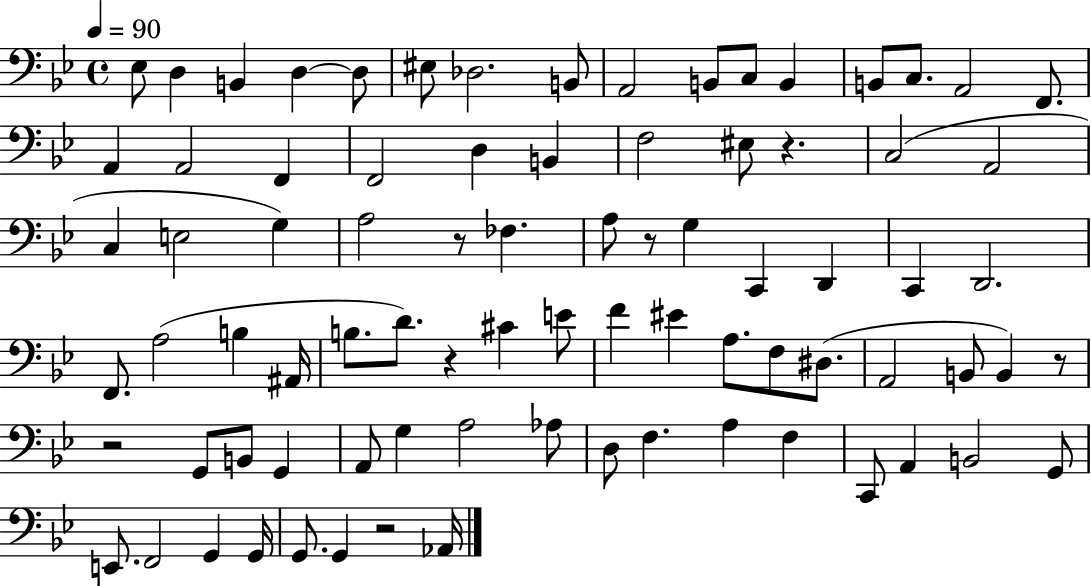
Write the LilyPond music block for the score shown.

{
  \clef bass
  \time 4/4
  \defaultTimeSignature
  \key bes \major
  \tempo 4 = 90
  ees8 d4 b,4 d4~ d8 | eis8 des2. b,8 | a,2 b,8 c8 b,4 | b,8 c8. a,2 f,8. | \break a,4 a,2 f,4 | f,2 d4 b,4 | f2 eis8 r4. | c2( a,2 | \break c4 e2 g4) | a2 r8 fes4. | a8 r8 g4 c,4 d,4 | c,4 d,2. | \break f,8. a2( b4 ais,16 | b8. d'8.) r4 cis'4 e'8 | f'4 eis'4 a8. f8 dis8.( | a,2 b,8 b,4) r8 | \break r2 g,8 b,8 g,4 | a,8 g4 a2 aes8 | d8 f4. a4 f4 | c,8 a,4 b,2 g,8 | \break e,8. f,2 g,4 g,16 | g,8. g,4 r2 aes,16 | \bar "|."
}